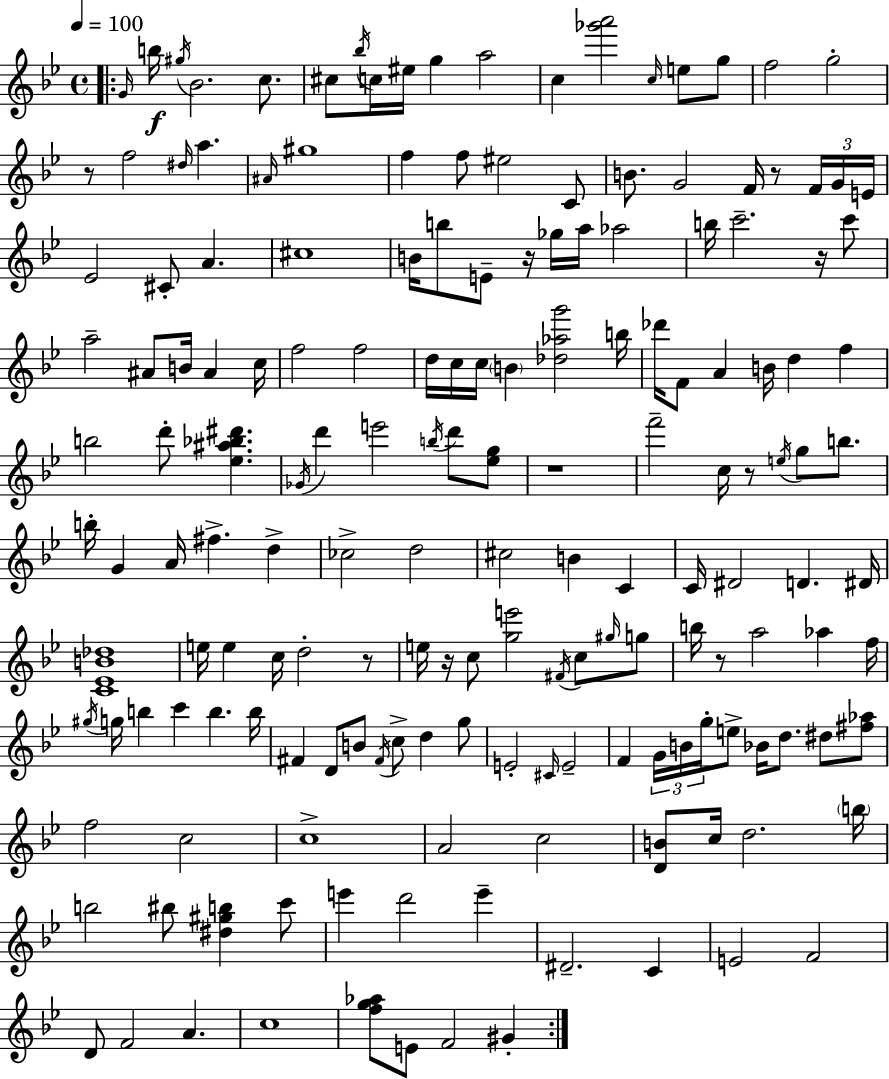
{G4/s} B5/s {G#5/s} Bb4/h. C5/e. C#5/e {Bb5/s} C5/s E#5/s G5/q A5/h C5/q [Gb6,A6]/h {C5/s} E5/e G5/e F5/h G5/h R/e F5/h {D#5/s} A5/q. {A#4/s} G#5/w F5/q F5/e E#5/h C4/e B4/e. G4/h F4/s R/e 3(F4/s G4/s E4/s) Eb4/h C#4/e A4/q. C#5/w B4/s B5/e E4/e R/s Gb5/s A5/s Ab5/h B5/s C6/h. R/s C6/e A5/h A#4/e B4/s A#4/q C5/s F5/h F5/h D5/s C5/s C5/s B4/q [Db5,Ab5,G6]/h B5/s Db6/s F4/e A4/q B4/s D5/q F5/q B5/h D6/e [Eb5,A#5,Bb5,D#6]/q. {Gb4/s} D6/q E6/h {B5/s} D6/e [Eb5,G5]/e R/w F6/h C5/s R/e {E5/s} G5/e B5/e. B5/s G4/q A4/s F#5/q. D5/q Cb5/h D5/h C#5/h B4/q C4/q C4/s D#4/h D4/q. D#4/s [C4,Eb4,B4,Db5]/w E5/s E5/q C5/s D5/h R/e E5/s R/s C5/e [G5,E6]/h {F#4/s} C5/e {G#5/s} G5/e B5/s R/e A5/h Ab5/q F5/s {G#5/s} G5/s B5/q C6/q B5/q. B5/s F#4/q D4/e B4/e {F#4/s} C5/e D5/q G5/e E4/h {C#4/s} E4/h F4/q 3(G4/s B4/s G5/s) E5/e Bb4/s D5/e. D#5/e [F#5,Ab5]/e F5/h C5/h C5/w A4/h C5/h [D4,B4]/e C5/s D5/h. B5/s B5/h B#5/e [D#5,G#5,B5]/q C6/e E6/q D6/h E6/q D#4/h. C4/q E4/h F4/h D4/e F4/h A4/q. C5/w [F5,G5,Ab5]/e E4/e F4/h G#4/q